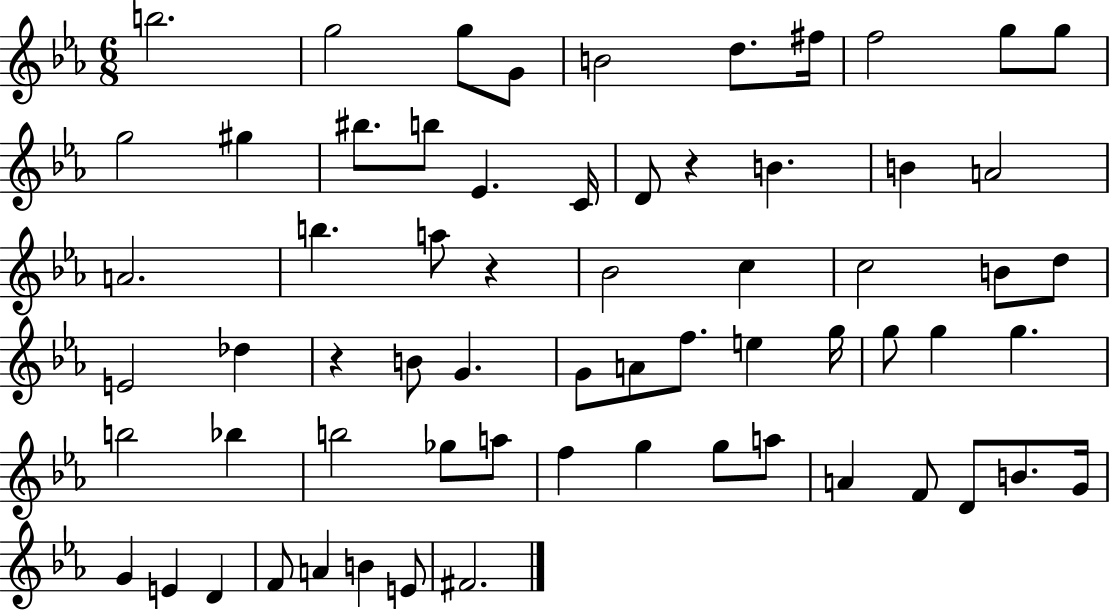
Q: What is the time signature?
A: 6/8